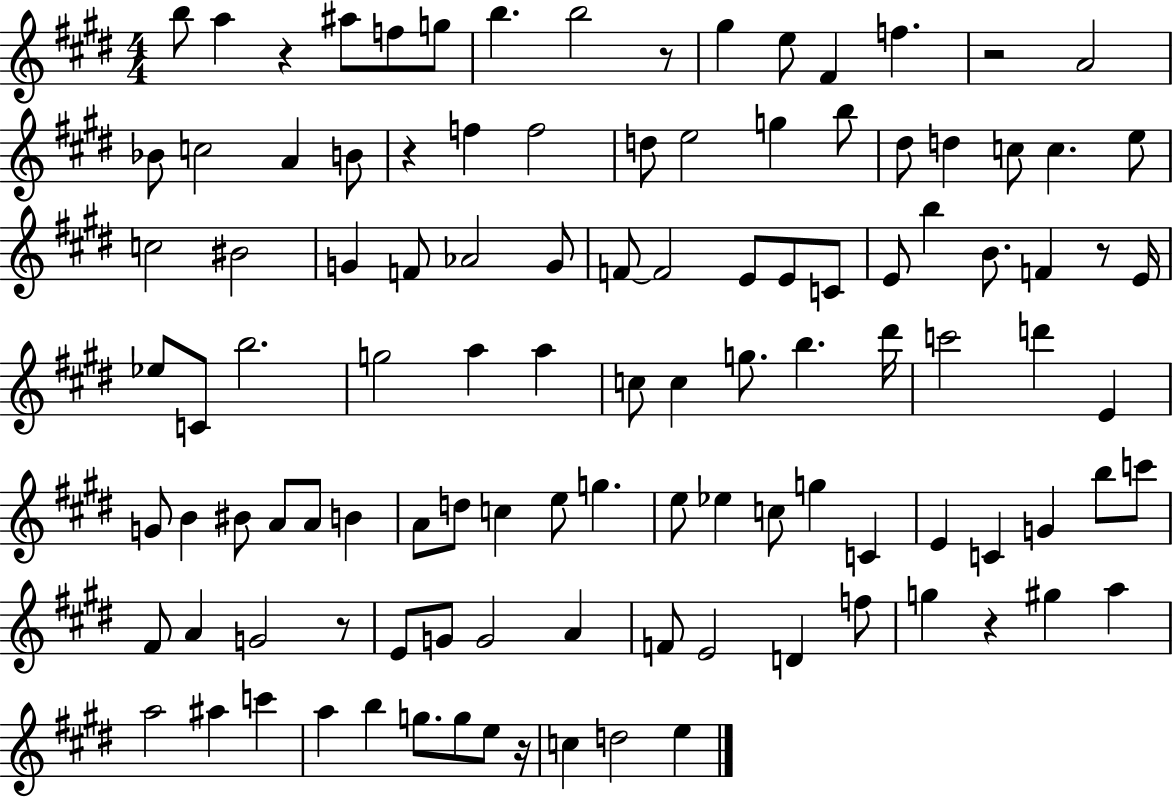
{
  \clef treble
  \numericTimeSignature
  \time 4/4
  \key e \major
  b''8 a''4 r4 ais''8 f''8 g''8 | b''4. b''2 r8 | gis''4 e''8 fis'4 f''4. | r2 a'2 | \break bes'8 c''2 a'4 b'8 | r4 f''4 f''2 | d''8 e''2 g''4 b''8 | dis''8 d''4 c''8 c''4. e''8 | \break c''2 bis'2 | g'4 f'8 aes'2 g'8 | f'8~ f'2 e'8 e'8 c'8 | e'8 b''4 b'8. f'4 r8 e'16 | \break ees''8 c'8 b''2. | g''2 a''4 a''4 | c''8 c''4 g''8. b''4. dis'''16 | c'''2 d'''4 e'4 | \break g'8 b'4 bis'8 a'8 a'8 b'4 | a'8 d''8 c''4 e''8 g''4. | e''8 ees''4 c''8 g''4 c'4 | e'4 c'4 g'4 b''8 c'''8 | \break fis'8 a'4 g'2 r8 | e'8 g'8 g'2 a'4 | f'8 e'2 d'4 f''8 | g''4 r4 gis''4 a''4 | \break a''2 ais''4 c'''4 | a''4 b''4 g''8. g''8 e''8 r16 | c''4 d''2 e''4 | \bar "|."
}